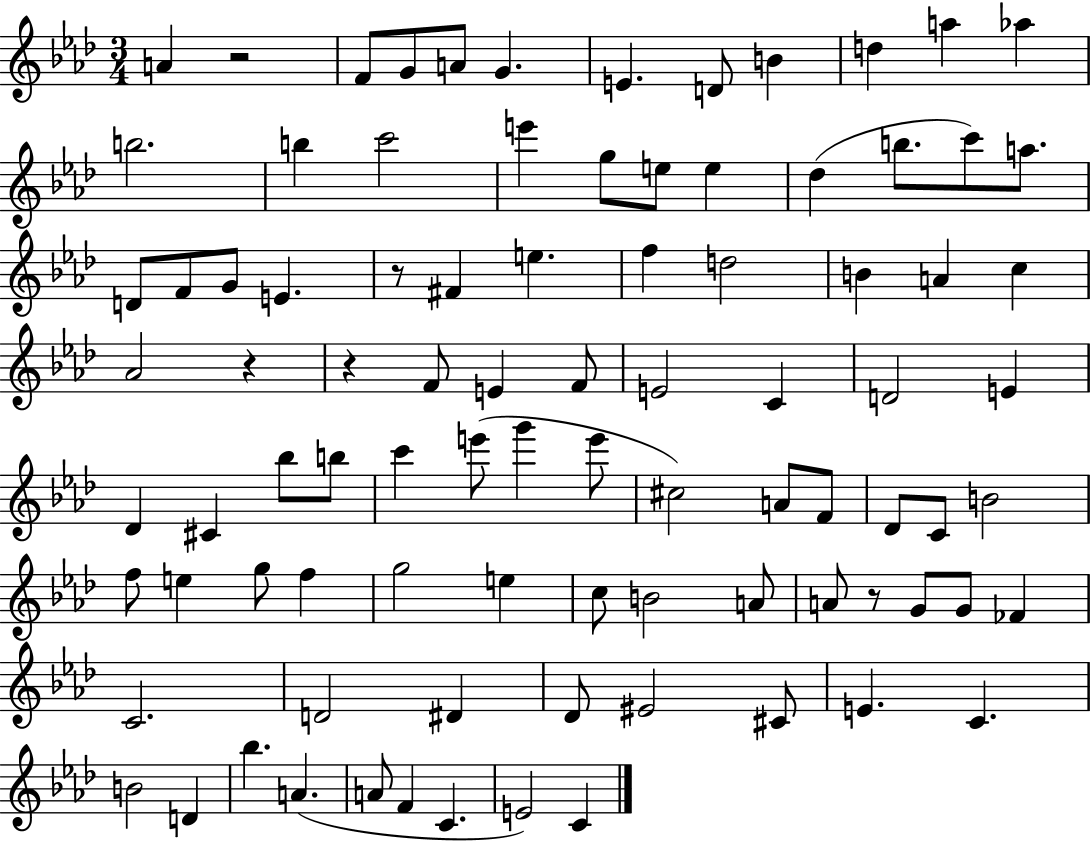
{
  \clef treble
  \numericTimeSignature
  \time 3/4
  \key aes \major
  a'4 r2 | f'8 g'8 a'8 g'4. | e'4. d'8 b'4 | d''4 a''4 aes''4 | \break b''2. | b''4 c'''2 | e'''4 g''8 e''8 e''4 | des''4( b''8. c'''8) a''8. | \break d'8 f'8 g'8 e'4. | r8 fis'4 e''4. | f''4 d''2 | b'4 a'4 c''4 | \break aes'2 r4 | r4 f'8 e'4 f'8 | e'2 c'4 | d'2 e'4 | \break des'4 cis'4 bes''8 b''8 | c'''4 e'''8( g'''4 e'''8 | cis''2) a'8 f'8 | des'8 c'8 b'2 | \break f''8 e''4 g''8 f''4 | g''2 e''4 | c''8 b'2 a'8 | a'8 r8 g'8 g'8 fes'4 | \break c'2. | d'2 dis'4 | des'8 eis'2 cis'8 | e'4. c'4. | \break b'2 d'4 | bes''4. a'4.( | a'8 f'4 c'4. | e'2) c'4 | \break \bar "|."
}